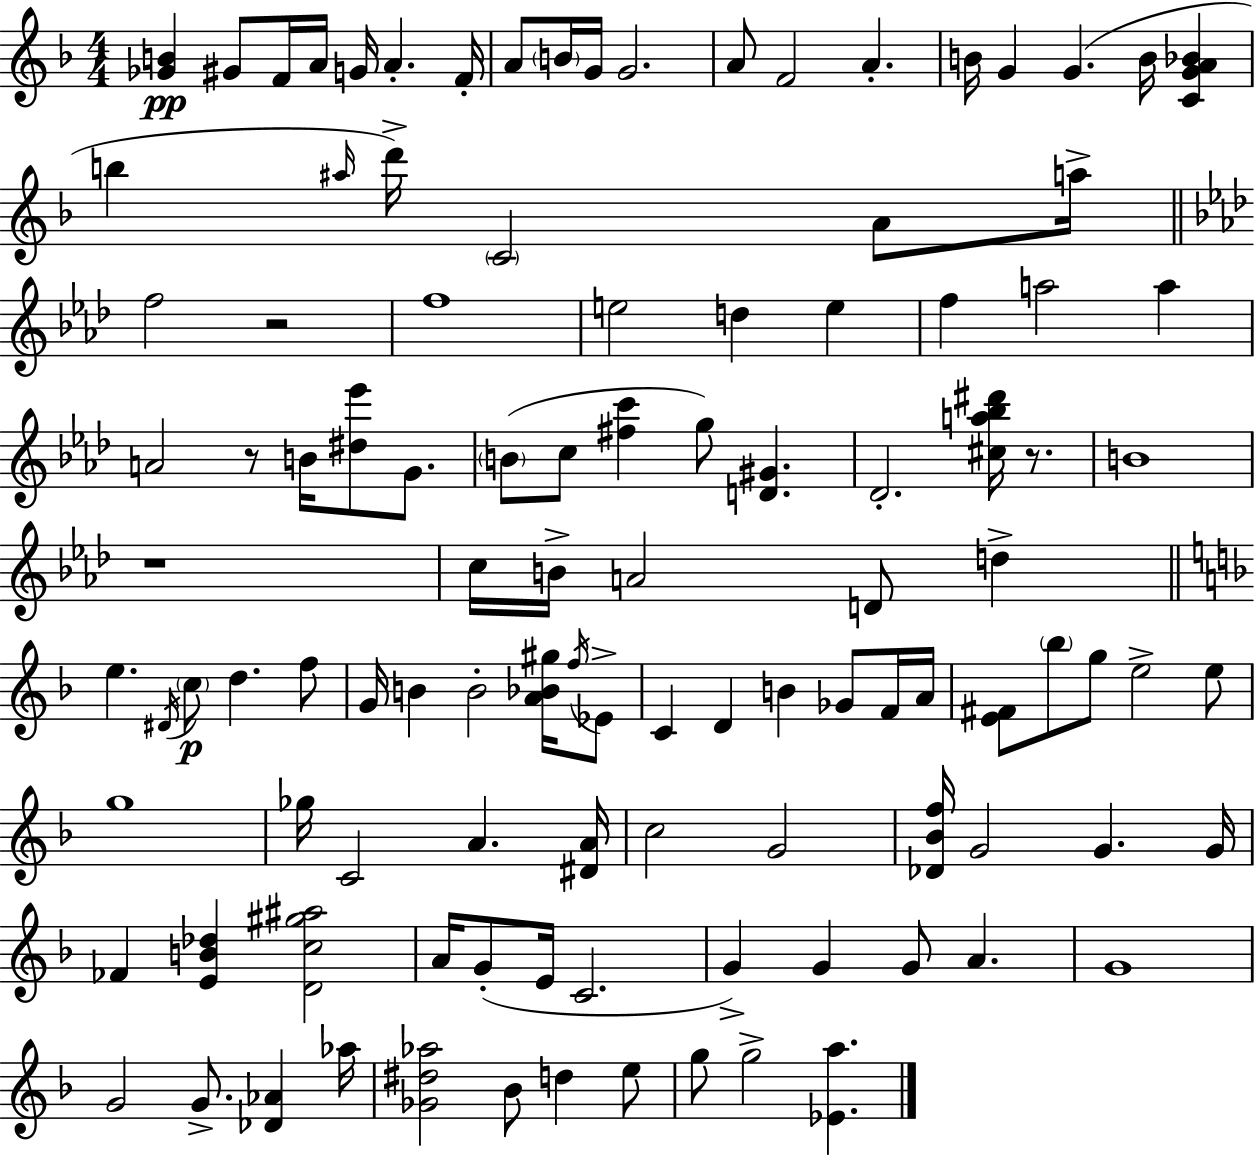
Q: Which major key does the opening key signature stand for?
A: F major